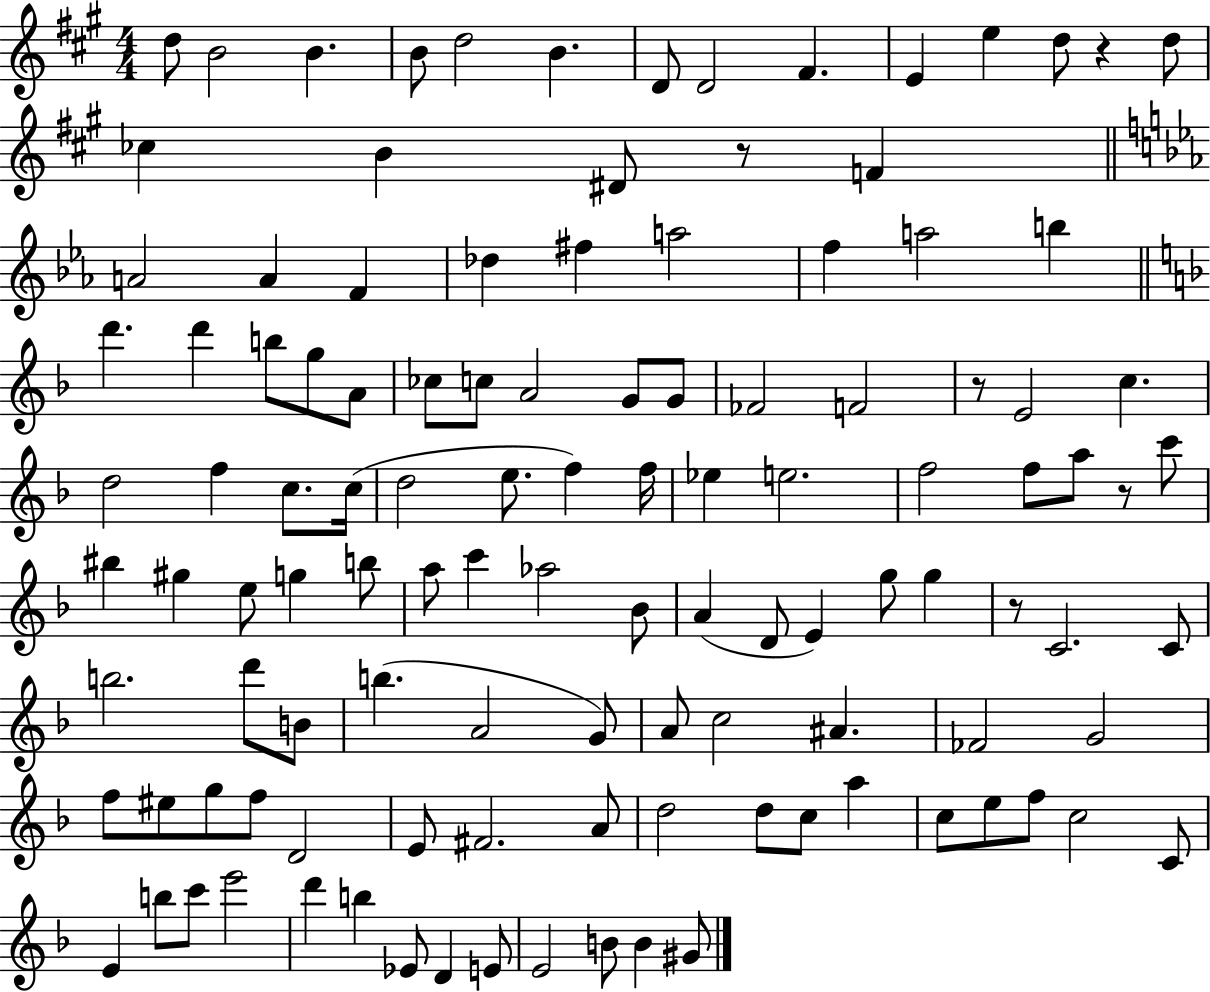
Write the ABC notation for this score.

X:1
T:
M:4/4
L:1/8
K:A
d B4 B3 | B d4 B3 | D D4 F3 | E2 e2 d z2 d |
_c2 B2 ^D z =F2 ||
K:Eb
=A4 =A2 F2 | _d2 ^f2 =a4 | f2 =a4 =b2 ||
K:Dm
d'3 d'2 =b g A | _c =c A4 G G | _F4 =F4 | z E4 c3 |
d4 f2 c3/2 (c/2 | d4 e3/2 f2) f/2 | _e2 =e6 | f4 f a z c' |
^b2 ^g2 e =g2 =b | a c'2 _a4 B | (A2 D E2) g g2 | z C6 C |
=b6 d' =B | (=b3 A4 G) | A c4 ^A3 | _F4 G4 |
f ^e g f D4 | E ^F6 A | d4 d c a2 | c e f c4 C |
E2 =b c' e'4 | d'2 =b2 _E D2 =E | E4 =B =B2 ^G |]